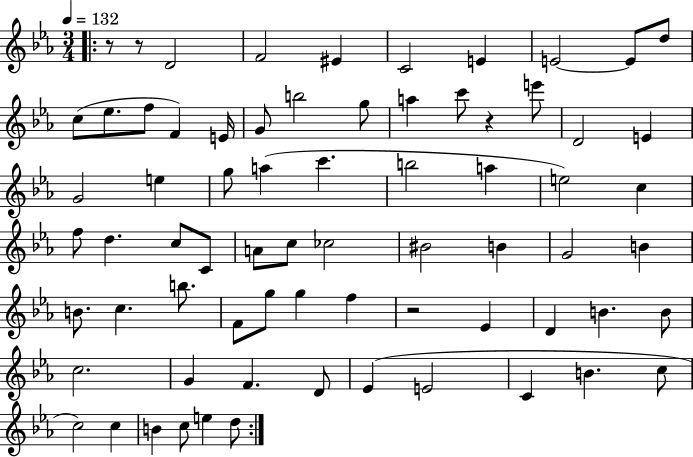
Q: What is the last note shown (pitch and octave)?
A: D5